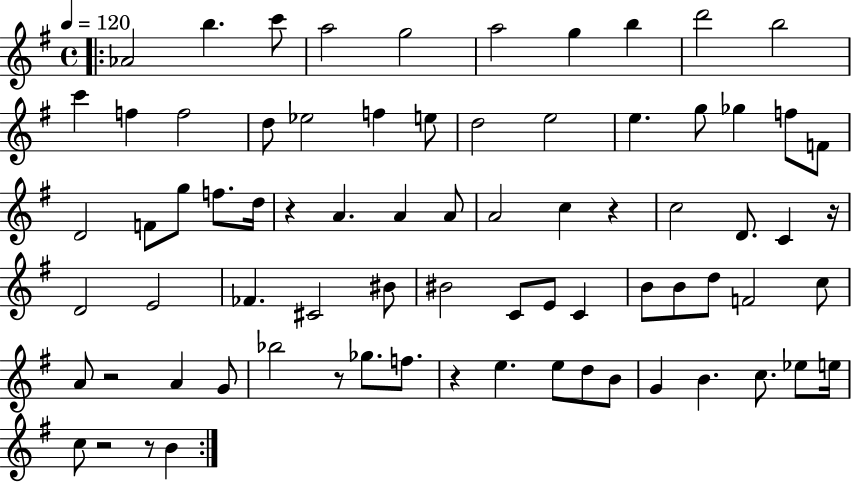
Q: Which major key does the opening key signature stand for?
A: G major